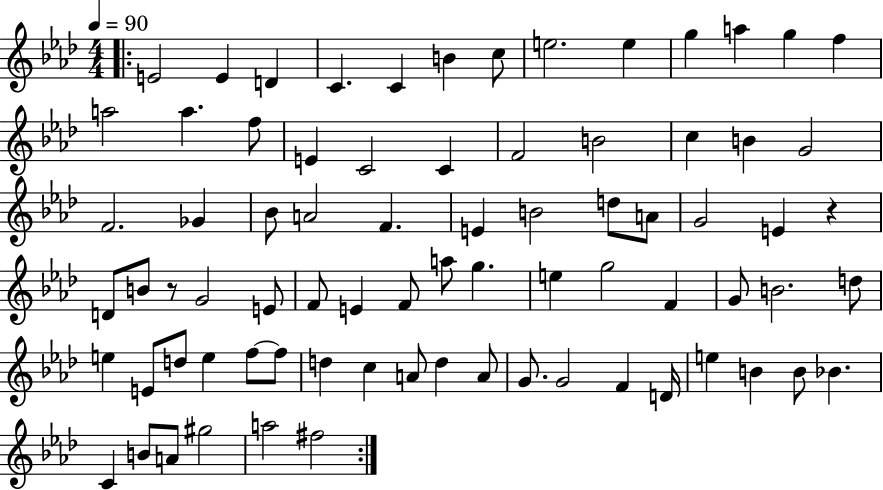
X:1
T:
M:4/4
L:1/8
Q:1/4=90
K:Ab
|: =E4 =E2 =D2 | C3 C2 =B2 c | =e6 =e2 | g2 =a2 g2 f2 |
=a4 =a3 f | =E2 C4 C2 | F4 =B4 | c2 =B2 G4 |
F6 _G2 | B =A4 F3 | =E2 =B4 =d =A | G4 =E2 z2 |
=D =B z G4 =E | F =E2 F =a g3 | =e2 g4 F2 | G =B6 =d |
=e2 =E =d =e2 f- f | =d2 c2 =A =d2 =A | G3/2 G4 F2 =D/2 | =e2 =B2 =B _B3 |
C2 =B =A ^g4 | =a4 ^f4 :|